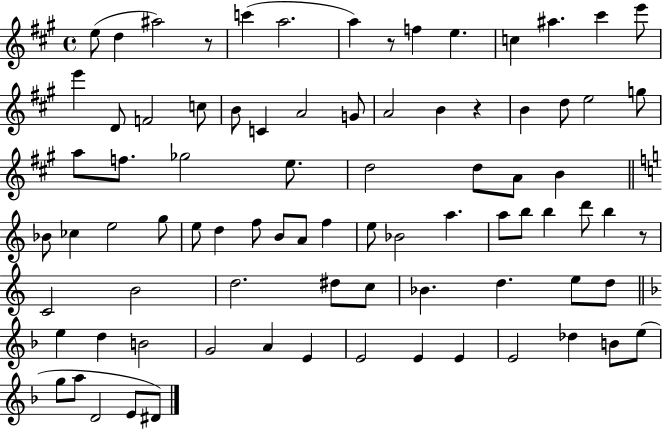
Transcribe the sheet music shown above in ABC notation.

X:1
T:
M:C
L:1/8
K:A
(e d2 ^a4) z | (=c'2 a6 | a2) z =f2 e3 | =c2 ^a3 ^c'2 e' |
e'2 D =F4 =c | B =C2 A4 =G | A4 B2 z2 | B2 d e4 =g |
a =f3/2 _g4 e3/2 | d4 d A B2 ||
K:Am
_B _c2 e4 g | e d2 f B A f2 | e _B4 a3 | a b b2 d' b2 z |
C4 B4 | d6 ^d c | _B3 d3 e d ||
K:Dm
e2 d2 =B4 | G4 A2 E2 | E4 E2 E2 | E4 _d2 =B (e |
g a D4 E ^D) |]